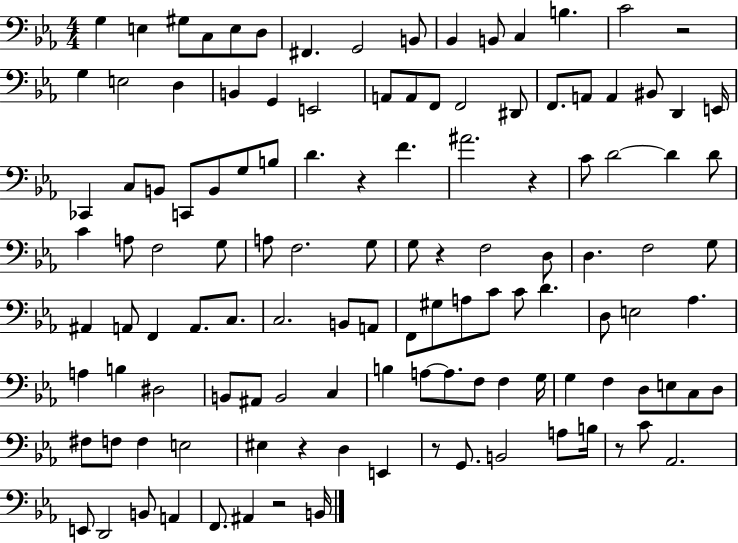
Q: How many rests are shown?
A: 8